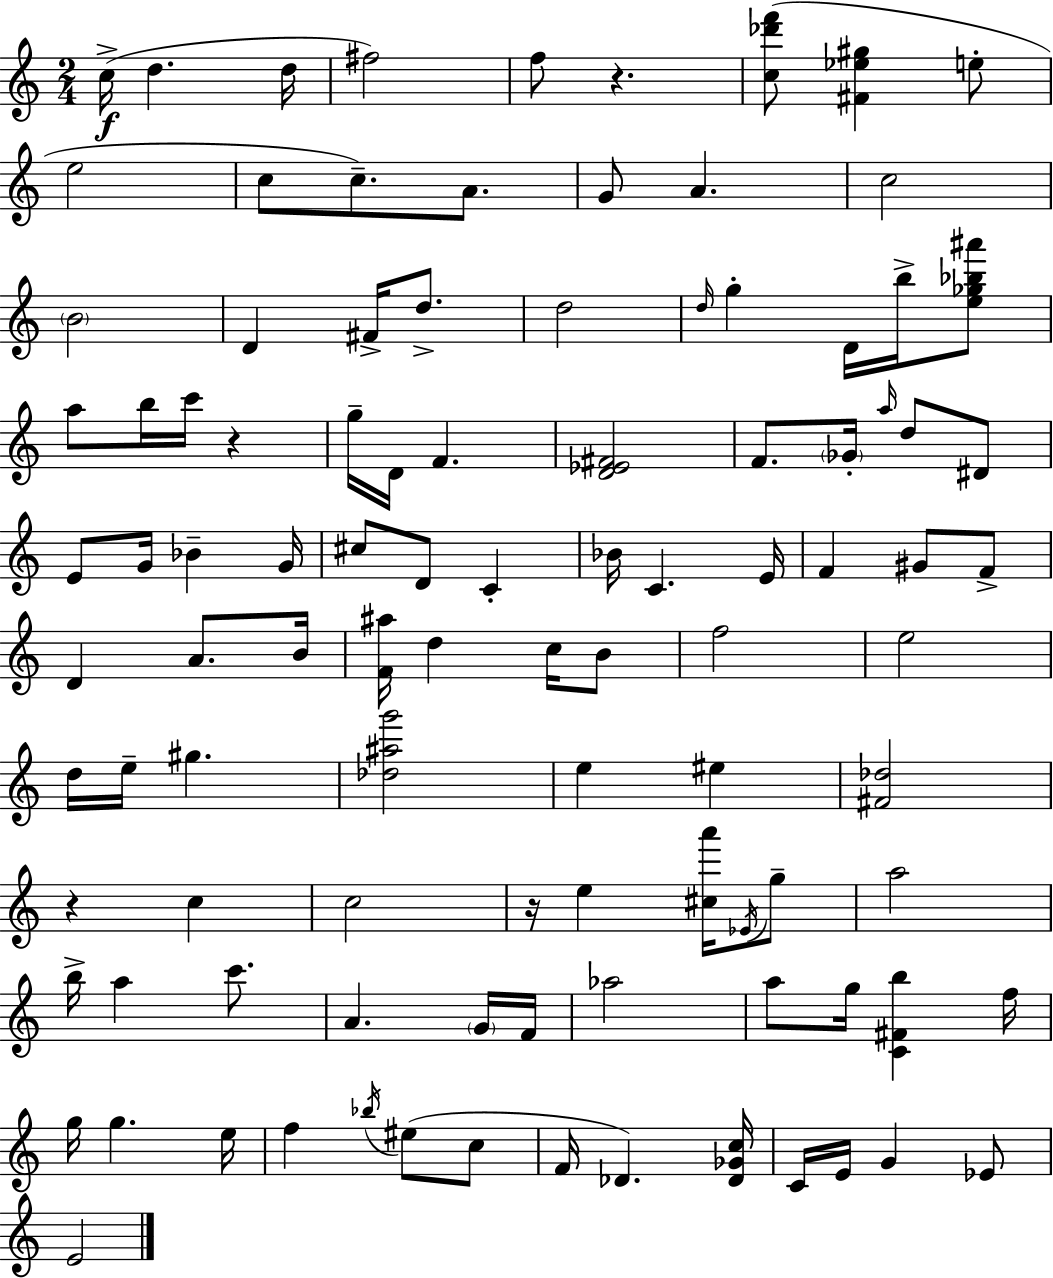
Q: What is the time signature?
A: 2/4